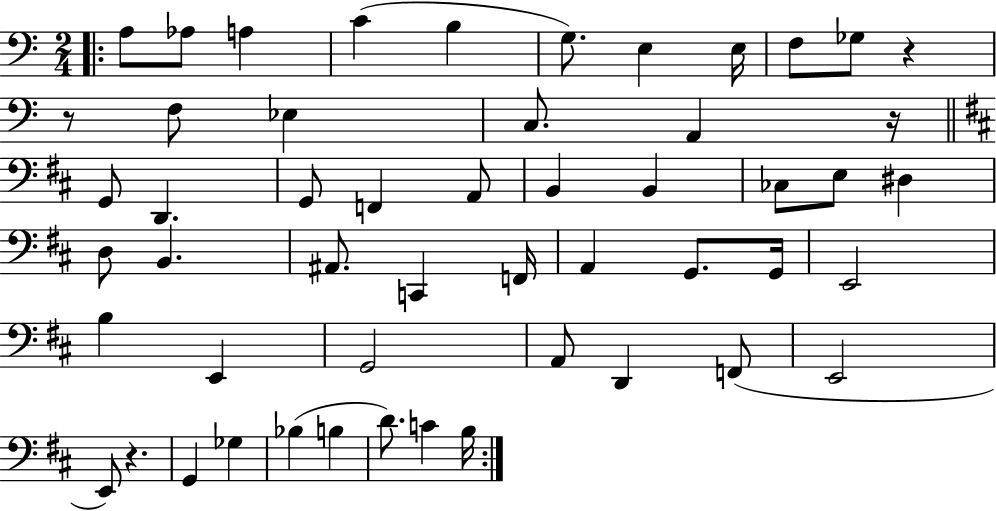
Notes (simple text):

A3/e Ab3/e A3/q C4/q B3/q G3/e. E3/q E3/s F3/e Gb3/e R/q R/e F3/e Eb3/q C3/e. A2/q R/s G2/e D2/q. G2/e F2/q A2/e B2/q B2/q Cb3/e E3/e D#3/q D3/e B2/q. A#2/e. C2/q F2/s A2/q G2/e. G2/s E2/h B3/q E2/q G2/h A2/e D2/q F2/e E2/h E2/e R/q. G2/q Gb3/q Bb3/q B3/q D4/e. C4/q B3/s